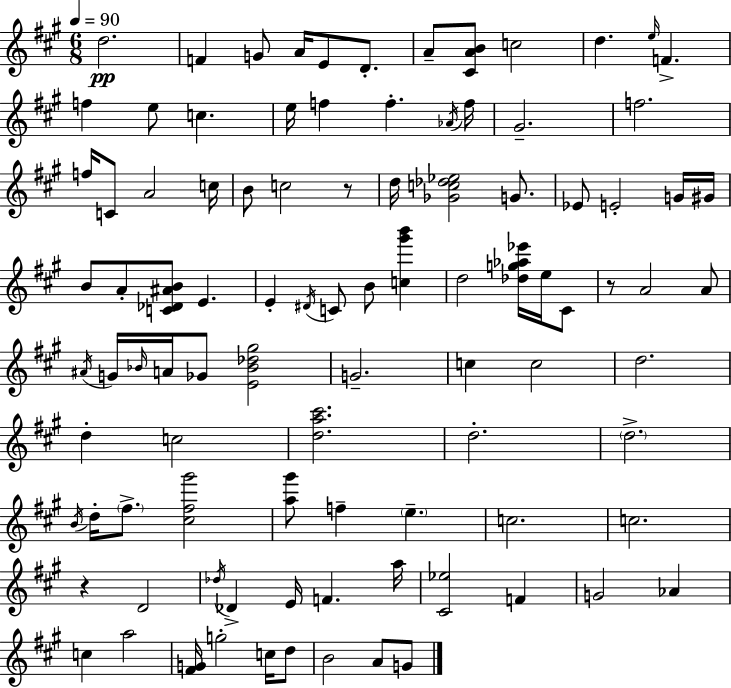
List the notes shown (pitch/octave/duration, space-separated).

D5/h. F4/q G4/e A4/s E4/e D4/e. A4/e [C#4,A4,B4]/e C5/h D5/q. {E5/s} F4/q. F5/q E5/e C5/q. E5/s F5/q F5/q. {Ab4/s} F5/s G#4/h. F5/h. F5/s C4/e A4/h C5/s B4/e C5/h R/e D5/s [Gb4,C5,Db5,Eb5]/h G4/e. Eb4/e E4/h G4/s G#4/s B4/e A4/e [C4,Db4,A#4,B4]/e E4/q. E4/q {D#4/s} C4/e B4/e [C5,G#6,B6]/q D5/h [Db5,G5,Ab5,Eb6]/s E5/s C#4/e R/e A4/h A4/e {A#4/s} G4/s {Bb4/s} A4/s Gb4/e [E4,Bb4,Db5,G#5]/h G4/h. C5/q C5/h D5/h. D5/q C5/h [D5,A5,C#6]/h. D5/h. D5/h. {B4/s} D5/s F#5/e. [C#5,F#5,G#6]/h [A5,G#6]/e F5/q E5/q. C5/h. C5/h. R/q D4/h {Db5/s} Db4/q E4/s F4/q. A5/s [C#4,Eb5]/h F4/q G4/h Ab4/q C5/q A5/h [F#4,G4]/s G5/h C5/s D5/e B4/h A4/e G4/e